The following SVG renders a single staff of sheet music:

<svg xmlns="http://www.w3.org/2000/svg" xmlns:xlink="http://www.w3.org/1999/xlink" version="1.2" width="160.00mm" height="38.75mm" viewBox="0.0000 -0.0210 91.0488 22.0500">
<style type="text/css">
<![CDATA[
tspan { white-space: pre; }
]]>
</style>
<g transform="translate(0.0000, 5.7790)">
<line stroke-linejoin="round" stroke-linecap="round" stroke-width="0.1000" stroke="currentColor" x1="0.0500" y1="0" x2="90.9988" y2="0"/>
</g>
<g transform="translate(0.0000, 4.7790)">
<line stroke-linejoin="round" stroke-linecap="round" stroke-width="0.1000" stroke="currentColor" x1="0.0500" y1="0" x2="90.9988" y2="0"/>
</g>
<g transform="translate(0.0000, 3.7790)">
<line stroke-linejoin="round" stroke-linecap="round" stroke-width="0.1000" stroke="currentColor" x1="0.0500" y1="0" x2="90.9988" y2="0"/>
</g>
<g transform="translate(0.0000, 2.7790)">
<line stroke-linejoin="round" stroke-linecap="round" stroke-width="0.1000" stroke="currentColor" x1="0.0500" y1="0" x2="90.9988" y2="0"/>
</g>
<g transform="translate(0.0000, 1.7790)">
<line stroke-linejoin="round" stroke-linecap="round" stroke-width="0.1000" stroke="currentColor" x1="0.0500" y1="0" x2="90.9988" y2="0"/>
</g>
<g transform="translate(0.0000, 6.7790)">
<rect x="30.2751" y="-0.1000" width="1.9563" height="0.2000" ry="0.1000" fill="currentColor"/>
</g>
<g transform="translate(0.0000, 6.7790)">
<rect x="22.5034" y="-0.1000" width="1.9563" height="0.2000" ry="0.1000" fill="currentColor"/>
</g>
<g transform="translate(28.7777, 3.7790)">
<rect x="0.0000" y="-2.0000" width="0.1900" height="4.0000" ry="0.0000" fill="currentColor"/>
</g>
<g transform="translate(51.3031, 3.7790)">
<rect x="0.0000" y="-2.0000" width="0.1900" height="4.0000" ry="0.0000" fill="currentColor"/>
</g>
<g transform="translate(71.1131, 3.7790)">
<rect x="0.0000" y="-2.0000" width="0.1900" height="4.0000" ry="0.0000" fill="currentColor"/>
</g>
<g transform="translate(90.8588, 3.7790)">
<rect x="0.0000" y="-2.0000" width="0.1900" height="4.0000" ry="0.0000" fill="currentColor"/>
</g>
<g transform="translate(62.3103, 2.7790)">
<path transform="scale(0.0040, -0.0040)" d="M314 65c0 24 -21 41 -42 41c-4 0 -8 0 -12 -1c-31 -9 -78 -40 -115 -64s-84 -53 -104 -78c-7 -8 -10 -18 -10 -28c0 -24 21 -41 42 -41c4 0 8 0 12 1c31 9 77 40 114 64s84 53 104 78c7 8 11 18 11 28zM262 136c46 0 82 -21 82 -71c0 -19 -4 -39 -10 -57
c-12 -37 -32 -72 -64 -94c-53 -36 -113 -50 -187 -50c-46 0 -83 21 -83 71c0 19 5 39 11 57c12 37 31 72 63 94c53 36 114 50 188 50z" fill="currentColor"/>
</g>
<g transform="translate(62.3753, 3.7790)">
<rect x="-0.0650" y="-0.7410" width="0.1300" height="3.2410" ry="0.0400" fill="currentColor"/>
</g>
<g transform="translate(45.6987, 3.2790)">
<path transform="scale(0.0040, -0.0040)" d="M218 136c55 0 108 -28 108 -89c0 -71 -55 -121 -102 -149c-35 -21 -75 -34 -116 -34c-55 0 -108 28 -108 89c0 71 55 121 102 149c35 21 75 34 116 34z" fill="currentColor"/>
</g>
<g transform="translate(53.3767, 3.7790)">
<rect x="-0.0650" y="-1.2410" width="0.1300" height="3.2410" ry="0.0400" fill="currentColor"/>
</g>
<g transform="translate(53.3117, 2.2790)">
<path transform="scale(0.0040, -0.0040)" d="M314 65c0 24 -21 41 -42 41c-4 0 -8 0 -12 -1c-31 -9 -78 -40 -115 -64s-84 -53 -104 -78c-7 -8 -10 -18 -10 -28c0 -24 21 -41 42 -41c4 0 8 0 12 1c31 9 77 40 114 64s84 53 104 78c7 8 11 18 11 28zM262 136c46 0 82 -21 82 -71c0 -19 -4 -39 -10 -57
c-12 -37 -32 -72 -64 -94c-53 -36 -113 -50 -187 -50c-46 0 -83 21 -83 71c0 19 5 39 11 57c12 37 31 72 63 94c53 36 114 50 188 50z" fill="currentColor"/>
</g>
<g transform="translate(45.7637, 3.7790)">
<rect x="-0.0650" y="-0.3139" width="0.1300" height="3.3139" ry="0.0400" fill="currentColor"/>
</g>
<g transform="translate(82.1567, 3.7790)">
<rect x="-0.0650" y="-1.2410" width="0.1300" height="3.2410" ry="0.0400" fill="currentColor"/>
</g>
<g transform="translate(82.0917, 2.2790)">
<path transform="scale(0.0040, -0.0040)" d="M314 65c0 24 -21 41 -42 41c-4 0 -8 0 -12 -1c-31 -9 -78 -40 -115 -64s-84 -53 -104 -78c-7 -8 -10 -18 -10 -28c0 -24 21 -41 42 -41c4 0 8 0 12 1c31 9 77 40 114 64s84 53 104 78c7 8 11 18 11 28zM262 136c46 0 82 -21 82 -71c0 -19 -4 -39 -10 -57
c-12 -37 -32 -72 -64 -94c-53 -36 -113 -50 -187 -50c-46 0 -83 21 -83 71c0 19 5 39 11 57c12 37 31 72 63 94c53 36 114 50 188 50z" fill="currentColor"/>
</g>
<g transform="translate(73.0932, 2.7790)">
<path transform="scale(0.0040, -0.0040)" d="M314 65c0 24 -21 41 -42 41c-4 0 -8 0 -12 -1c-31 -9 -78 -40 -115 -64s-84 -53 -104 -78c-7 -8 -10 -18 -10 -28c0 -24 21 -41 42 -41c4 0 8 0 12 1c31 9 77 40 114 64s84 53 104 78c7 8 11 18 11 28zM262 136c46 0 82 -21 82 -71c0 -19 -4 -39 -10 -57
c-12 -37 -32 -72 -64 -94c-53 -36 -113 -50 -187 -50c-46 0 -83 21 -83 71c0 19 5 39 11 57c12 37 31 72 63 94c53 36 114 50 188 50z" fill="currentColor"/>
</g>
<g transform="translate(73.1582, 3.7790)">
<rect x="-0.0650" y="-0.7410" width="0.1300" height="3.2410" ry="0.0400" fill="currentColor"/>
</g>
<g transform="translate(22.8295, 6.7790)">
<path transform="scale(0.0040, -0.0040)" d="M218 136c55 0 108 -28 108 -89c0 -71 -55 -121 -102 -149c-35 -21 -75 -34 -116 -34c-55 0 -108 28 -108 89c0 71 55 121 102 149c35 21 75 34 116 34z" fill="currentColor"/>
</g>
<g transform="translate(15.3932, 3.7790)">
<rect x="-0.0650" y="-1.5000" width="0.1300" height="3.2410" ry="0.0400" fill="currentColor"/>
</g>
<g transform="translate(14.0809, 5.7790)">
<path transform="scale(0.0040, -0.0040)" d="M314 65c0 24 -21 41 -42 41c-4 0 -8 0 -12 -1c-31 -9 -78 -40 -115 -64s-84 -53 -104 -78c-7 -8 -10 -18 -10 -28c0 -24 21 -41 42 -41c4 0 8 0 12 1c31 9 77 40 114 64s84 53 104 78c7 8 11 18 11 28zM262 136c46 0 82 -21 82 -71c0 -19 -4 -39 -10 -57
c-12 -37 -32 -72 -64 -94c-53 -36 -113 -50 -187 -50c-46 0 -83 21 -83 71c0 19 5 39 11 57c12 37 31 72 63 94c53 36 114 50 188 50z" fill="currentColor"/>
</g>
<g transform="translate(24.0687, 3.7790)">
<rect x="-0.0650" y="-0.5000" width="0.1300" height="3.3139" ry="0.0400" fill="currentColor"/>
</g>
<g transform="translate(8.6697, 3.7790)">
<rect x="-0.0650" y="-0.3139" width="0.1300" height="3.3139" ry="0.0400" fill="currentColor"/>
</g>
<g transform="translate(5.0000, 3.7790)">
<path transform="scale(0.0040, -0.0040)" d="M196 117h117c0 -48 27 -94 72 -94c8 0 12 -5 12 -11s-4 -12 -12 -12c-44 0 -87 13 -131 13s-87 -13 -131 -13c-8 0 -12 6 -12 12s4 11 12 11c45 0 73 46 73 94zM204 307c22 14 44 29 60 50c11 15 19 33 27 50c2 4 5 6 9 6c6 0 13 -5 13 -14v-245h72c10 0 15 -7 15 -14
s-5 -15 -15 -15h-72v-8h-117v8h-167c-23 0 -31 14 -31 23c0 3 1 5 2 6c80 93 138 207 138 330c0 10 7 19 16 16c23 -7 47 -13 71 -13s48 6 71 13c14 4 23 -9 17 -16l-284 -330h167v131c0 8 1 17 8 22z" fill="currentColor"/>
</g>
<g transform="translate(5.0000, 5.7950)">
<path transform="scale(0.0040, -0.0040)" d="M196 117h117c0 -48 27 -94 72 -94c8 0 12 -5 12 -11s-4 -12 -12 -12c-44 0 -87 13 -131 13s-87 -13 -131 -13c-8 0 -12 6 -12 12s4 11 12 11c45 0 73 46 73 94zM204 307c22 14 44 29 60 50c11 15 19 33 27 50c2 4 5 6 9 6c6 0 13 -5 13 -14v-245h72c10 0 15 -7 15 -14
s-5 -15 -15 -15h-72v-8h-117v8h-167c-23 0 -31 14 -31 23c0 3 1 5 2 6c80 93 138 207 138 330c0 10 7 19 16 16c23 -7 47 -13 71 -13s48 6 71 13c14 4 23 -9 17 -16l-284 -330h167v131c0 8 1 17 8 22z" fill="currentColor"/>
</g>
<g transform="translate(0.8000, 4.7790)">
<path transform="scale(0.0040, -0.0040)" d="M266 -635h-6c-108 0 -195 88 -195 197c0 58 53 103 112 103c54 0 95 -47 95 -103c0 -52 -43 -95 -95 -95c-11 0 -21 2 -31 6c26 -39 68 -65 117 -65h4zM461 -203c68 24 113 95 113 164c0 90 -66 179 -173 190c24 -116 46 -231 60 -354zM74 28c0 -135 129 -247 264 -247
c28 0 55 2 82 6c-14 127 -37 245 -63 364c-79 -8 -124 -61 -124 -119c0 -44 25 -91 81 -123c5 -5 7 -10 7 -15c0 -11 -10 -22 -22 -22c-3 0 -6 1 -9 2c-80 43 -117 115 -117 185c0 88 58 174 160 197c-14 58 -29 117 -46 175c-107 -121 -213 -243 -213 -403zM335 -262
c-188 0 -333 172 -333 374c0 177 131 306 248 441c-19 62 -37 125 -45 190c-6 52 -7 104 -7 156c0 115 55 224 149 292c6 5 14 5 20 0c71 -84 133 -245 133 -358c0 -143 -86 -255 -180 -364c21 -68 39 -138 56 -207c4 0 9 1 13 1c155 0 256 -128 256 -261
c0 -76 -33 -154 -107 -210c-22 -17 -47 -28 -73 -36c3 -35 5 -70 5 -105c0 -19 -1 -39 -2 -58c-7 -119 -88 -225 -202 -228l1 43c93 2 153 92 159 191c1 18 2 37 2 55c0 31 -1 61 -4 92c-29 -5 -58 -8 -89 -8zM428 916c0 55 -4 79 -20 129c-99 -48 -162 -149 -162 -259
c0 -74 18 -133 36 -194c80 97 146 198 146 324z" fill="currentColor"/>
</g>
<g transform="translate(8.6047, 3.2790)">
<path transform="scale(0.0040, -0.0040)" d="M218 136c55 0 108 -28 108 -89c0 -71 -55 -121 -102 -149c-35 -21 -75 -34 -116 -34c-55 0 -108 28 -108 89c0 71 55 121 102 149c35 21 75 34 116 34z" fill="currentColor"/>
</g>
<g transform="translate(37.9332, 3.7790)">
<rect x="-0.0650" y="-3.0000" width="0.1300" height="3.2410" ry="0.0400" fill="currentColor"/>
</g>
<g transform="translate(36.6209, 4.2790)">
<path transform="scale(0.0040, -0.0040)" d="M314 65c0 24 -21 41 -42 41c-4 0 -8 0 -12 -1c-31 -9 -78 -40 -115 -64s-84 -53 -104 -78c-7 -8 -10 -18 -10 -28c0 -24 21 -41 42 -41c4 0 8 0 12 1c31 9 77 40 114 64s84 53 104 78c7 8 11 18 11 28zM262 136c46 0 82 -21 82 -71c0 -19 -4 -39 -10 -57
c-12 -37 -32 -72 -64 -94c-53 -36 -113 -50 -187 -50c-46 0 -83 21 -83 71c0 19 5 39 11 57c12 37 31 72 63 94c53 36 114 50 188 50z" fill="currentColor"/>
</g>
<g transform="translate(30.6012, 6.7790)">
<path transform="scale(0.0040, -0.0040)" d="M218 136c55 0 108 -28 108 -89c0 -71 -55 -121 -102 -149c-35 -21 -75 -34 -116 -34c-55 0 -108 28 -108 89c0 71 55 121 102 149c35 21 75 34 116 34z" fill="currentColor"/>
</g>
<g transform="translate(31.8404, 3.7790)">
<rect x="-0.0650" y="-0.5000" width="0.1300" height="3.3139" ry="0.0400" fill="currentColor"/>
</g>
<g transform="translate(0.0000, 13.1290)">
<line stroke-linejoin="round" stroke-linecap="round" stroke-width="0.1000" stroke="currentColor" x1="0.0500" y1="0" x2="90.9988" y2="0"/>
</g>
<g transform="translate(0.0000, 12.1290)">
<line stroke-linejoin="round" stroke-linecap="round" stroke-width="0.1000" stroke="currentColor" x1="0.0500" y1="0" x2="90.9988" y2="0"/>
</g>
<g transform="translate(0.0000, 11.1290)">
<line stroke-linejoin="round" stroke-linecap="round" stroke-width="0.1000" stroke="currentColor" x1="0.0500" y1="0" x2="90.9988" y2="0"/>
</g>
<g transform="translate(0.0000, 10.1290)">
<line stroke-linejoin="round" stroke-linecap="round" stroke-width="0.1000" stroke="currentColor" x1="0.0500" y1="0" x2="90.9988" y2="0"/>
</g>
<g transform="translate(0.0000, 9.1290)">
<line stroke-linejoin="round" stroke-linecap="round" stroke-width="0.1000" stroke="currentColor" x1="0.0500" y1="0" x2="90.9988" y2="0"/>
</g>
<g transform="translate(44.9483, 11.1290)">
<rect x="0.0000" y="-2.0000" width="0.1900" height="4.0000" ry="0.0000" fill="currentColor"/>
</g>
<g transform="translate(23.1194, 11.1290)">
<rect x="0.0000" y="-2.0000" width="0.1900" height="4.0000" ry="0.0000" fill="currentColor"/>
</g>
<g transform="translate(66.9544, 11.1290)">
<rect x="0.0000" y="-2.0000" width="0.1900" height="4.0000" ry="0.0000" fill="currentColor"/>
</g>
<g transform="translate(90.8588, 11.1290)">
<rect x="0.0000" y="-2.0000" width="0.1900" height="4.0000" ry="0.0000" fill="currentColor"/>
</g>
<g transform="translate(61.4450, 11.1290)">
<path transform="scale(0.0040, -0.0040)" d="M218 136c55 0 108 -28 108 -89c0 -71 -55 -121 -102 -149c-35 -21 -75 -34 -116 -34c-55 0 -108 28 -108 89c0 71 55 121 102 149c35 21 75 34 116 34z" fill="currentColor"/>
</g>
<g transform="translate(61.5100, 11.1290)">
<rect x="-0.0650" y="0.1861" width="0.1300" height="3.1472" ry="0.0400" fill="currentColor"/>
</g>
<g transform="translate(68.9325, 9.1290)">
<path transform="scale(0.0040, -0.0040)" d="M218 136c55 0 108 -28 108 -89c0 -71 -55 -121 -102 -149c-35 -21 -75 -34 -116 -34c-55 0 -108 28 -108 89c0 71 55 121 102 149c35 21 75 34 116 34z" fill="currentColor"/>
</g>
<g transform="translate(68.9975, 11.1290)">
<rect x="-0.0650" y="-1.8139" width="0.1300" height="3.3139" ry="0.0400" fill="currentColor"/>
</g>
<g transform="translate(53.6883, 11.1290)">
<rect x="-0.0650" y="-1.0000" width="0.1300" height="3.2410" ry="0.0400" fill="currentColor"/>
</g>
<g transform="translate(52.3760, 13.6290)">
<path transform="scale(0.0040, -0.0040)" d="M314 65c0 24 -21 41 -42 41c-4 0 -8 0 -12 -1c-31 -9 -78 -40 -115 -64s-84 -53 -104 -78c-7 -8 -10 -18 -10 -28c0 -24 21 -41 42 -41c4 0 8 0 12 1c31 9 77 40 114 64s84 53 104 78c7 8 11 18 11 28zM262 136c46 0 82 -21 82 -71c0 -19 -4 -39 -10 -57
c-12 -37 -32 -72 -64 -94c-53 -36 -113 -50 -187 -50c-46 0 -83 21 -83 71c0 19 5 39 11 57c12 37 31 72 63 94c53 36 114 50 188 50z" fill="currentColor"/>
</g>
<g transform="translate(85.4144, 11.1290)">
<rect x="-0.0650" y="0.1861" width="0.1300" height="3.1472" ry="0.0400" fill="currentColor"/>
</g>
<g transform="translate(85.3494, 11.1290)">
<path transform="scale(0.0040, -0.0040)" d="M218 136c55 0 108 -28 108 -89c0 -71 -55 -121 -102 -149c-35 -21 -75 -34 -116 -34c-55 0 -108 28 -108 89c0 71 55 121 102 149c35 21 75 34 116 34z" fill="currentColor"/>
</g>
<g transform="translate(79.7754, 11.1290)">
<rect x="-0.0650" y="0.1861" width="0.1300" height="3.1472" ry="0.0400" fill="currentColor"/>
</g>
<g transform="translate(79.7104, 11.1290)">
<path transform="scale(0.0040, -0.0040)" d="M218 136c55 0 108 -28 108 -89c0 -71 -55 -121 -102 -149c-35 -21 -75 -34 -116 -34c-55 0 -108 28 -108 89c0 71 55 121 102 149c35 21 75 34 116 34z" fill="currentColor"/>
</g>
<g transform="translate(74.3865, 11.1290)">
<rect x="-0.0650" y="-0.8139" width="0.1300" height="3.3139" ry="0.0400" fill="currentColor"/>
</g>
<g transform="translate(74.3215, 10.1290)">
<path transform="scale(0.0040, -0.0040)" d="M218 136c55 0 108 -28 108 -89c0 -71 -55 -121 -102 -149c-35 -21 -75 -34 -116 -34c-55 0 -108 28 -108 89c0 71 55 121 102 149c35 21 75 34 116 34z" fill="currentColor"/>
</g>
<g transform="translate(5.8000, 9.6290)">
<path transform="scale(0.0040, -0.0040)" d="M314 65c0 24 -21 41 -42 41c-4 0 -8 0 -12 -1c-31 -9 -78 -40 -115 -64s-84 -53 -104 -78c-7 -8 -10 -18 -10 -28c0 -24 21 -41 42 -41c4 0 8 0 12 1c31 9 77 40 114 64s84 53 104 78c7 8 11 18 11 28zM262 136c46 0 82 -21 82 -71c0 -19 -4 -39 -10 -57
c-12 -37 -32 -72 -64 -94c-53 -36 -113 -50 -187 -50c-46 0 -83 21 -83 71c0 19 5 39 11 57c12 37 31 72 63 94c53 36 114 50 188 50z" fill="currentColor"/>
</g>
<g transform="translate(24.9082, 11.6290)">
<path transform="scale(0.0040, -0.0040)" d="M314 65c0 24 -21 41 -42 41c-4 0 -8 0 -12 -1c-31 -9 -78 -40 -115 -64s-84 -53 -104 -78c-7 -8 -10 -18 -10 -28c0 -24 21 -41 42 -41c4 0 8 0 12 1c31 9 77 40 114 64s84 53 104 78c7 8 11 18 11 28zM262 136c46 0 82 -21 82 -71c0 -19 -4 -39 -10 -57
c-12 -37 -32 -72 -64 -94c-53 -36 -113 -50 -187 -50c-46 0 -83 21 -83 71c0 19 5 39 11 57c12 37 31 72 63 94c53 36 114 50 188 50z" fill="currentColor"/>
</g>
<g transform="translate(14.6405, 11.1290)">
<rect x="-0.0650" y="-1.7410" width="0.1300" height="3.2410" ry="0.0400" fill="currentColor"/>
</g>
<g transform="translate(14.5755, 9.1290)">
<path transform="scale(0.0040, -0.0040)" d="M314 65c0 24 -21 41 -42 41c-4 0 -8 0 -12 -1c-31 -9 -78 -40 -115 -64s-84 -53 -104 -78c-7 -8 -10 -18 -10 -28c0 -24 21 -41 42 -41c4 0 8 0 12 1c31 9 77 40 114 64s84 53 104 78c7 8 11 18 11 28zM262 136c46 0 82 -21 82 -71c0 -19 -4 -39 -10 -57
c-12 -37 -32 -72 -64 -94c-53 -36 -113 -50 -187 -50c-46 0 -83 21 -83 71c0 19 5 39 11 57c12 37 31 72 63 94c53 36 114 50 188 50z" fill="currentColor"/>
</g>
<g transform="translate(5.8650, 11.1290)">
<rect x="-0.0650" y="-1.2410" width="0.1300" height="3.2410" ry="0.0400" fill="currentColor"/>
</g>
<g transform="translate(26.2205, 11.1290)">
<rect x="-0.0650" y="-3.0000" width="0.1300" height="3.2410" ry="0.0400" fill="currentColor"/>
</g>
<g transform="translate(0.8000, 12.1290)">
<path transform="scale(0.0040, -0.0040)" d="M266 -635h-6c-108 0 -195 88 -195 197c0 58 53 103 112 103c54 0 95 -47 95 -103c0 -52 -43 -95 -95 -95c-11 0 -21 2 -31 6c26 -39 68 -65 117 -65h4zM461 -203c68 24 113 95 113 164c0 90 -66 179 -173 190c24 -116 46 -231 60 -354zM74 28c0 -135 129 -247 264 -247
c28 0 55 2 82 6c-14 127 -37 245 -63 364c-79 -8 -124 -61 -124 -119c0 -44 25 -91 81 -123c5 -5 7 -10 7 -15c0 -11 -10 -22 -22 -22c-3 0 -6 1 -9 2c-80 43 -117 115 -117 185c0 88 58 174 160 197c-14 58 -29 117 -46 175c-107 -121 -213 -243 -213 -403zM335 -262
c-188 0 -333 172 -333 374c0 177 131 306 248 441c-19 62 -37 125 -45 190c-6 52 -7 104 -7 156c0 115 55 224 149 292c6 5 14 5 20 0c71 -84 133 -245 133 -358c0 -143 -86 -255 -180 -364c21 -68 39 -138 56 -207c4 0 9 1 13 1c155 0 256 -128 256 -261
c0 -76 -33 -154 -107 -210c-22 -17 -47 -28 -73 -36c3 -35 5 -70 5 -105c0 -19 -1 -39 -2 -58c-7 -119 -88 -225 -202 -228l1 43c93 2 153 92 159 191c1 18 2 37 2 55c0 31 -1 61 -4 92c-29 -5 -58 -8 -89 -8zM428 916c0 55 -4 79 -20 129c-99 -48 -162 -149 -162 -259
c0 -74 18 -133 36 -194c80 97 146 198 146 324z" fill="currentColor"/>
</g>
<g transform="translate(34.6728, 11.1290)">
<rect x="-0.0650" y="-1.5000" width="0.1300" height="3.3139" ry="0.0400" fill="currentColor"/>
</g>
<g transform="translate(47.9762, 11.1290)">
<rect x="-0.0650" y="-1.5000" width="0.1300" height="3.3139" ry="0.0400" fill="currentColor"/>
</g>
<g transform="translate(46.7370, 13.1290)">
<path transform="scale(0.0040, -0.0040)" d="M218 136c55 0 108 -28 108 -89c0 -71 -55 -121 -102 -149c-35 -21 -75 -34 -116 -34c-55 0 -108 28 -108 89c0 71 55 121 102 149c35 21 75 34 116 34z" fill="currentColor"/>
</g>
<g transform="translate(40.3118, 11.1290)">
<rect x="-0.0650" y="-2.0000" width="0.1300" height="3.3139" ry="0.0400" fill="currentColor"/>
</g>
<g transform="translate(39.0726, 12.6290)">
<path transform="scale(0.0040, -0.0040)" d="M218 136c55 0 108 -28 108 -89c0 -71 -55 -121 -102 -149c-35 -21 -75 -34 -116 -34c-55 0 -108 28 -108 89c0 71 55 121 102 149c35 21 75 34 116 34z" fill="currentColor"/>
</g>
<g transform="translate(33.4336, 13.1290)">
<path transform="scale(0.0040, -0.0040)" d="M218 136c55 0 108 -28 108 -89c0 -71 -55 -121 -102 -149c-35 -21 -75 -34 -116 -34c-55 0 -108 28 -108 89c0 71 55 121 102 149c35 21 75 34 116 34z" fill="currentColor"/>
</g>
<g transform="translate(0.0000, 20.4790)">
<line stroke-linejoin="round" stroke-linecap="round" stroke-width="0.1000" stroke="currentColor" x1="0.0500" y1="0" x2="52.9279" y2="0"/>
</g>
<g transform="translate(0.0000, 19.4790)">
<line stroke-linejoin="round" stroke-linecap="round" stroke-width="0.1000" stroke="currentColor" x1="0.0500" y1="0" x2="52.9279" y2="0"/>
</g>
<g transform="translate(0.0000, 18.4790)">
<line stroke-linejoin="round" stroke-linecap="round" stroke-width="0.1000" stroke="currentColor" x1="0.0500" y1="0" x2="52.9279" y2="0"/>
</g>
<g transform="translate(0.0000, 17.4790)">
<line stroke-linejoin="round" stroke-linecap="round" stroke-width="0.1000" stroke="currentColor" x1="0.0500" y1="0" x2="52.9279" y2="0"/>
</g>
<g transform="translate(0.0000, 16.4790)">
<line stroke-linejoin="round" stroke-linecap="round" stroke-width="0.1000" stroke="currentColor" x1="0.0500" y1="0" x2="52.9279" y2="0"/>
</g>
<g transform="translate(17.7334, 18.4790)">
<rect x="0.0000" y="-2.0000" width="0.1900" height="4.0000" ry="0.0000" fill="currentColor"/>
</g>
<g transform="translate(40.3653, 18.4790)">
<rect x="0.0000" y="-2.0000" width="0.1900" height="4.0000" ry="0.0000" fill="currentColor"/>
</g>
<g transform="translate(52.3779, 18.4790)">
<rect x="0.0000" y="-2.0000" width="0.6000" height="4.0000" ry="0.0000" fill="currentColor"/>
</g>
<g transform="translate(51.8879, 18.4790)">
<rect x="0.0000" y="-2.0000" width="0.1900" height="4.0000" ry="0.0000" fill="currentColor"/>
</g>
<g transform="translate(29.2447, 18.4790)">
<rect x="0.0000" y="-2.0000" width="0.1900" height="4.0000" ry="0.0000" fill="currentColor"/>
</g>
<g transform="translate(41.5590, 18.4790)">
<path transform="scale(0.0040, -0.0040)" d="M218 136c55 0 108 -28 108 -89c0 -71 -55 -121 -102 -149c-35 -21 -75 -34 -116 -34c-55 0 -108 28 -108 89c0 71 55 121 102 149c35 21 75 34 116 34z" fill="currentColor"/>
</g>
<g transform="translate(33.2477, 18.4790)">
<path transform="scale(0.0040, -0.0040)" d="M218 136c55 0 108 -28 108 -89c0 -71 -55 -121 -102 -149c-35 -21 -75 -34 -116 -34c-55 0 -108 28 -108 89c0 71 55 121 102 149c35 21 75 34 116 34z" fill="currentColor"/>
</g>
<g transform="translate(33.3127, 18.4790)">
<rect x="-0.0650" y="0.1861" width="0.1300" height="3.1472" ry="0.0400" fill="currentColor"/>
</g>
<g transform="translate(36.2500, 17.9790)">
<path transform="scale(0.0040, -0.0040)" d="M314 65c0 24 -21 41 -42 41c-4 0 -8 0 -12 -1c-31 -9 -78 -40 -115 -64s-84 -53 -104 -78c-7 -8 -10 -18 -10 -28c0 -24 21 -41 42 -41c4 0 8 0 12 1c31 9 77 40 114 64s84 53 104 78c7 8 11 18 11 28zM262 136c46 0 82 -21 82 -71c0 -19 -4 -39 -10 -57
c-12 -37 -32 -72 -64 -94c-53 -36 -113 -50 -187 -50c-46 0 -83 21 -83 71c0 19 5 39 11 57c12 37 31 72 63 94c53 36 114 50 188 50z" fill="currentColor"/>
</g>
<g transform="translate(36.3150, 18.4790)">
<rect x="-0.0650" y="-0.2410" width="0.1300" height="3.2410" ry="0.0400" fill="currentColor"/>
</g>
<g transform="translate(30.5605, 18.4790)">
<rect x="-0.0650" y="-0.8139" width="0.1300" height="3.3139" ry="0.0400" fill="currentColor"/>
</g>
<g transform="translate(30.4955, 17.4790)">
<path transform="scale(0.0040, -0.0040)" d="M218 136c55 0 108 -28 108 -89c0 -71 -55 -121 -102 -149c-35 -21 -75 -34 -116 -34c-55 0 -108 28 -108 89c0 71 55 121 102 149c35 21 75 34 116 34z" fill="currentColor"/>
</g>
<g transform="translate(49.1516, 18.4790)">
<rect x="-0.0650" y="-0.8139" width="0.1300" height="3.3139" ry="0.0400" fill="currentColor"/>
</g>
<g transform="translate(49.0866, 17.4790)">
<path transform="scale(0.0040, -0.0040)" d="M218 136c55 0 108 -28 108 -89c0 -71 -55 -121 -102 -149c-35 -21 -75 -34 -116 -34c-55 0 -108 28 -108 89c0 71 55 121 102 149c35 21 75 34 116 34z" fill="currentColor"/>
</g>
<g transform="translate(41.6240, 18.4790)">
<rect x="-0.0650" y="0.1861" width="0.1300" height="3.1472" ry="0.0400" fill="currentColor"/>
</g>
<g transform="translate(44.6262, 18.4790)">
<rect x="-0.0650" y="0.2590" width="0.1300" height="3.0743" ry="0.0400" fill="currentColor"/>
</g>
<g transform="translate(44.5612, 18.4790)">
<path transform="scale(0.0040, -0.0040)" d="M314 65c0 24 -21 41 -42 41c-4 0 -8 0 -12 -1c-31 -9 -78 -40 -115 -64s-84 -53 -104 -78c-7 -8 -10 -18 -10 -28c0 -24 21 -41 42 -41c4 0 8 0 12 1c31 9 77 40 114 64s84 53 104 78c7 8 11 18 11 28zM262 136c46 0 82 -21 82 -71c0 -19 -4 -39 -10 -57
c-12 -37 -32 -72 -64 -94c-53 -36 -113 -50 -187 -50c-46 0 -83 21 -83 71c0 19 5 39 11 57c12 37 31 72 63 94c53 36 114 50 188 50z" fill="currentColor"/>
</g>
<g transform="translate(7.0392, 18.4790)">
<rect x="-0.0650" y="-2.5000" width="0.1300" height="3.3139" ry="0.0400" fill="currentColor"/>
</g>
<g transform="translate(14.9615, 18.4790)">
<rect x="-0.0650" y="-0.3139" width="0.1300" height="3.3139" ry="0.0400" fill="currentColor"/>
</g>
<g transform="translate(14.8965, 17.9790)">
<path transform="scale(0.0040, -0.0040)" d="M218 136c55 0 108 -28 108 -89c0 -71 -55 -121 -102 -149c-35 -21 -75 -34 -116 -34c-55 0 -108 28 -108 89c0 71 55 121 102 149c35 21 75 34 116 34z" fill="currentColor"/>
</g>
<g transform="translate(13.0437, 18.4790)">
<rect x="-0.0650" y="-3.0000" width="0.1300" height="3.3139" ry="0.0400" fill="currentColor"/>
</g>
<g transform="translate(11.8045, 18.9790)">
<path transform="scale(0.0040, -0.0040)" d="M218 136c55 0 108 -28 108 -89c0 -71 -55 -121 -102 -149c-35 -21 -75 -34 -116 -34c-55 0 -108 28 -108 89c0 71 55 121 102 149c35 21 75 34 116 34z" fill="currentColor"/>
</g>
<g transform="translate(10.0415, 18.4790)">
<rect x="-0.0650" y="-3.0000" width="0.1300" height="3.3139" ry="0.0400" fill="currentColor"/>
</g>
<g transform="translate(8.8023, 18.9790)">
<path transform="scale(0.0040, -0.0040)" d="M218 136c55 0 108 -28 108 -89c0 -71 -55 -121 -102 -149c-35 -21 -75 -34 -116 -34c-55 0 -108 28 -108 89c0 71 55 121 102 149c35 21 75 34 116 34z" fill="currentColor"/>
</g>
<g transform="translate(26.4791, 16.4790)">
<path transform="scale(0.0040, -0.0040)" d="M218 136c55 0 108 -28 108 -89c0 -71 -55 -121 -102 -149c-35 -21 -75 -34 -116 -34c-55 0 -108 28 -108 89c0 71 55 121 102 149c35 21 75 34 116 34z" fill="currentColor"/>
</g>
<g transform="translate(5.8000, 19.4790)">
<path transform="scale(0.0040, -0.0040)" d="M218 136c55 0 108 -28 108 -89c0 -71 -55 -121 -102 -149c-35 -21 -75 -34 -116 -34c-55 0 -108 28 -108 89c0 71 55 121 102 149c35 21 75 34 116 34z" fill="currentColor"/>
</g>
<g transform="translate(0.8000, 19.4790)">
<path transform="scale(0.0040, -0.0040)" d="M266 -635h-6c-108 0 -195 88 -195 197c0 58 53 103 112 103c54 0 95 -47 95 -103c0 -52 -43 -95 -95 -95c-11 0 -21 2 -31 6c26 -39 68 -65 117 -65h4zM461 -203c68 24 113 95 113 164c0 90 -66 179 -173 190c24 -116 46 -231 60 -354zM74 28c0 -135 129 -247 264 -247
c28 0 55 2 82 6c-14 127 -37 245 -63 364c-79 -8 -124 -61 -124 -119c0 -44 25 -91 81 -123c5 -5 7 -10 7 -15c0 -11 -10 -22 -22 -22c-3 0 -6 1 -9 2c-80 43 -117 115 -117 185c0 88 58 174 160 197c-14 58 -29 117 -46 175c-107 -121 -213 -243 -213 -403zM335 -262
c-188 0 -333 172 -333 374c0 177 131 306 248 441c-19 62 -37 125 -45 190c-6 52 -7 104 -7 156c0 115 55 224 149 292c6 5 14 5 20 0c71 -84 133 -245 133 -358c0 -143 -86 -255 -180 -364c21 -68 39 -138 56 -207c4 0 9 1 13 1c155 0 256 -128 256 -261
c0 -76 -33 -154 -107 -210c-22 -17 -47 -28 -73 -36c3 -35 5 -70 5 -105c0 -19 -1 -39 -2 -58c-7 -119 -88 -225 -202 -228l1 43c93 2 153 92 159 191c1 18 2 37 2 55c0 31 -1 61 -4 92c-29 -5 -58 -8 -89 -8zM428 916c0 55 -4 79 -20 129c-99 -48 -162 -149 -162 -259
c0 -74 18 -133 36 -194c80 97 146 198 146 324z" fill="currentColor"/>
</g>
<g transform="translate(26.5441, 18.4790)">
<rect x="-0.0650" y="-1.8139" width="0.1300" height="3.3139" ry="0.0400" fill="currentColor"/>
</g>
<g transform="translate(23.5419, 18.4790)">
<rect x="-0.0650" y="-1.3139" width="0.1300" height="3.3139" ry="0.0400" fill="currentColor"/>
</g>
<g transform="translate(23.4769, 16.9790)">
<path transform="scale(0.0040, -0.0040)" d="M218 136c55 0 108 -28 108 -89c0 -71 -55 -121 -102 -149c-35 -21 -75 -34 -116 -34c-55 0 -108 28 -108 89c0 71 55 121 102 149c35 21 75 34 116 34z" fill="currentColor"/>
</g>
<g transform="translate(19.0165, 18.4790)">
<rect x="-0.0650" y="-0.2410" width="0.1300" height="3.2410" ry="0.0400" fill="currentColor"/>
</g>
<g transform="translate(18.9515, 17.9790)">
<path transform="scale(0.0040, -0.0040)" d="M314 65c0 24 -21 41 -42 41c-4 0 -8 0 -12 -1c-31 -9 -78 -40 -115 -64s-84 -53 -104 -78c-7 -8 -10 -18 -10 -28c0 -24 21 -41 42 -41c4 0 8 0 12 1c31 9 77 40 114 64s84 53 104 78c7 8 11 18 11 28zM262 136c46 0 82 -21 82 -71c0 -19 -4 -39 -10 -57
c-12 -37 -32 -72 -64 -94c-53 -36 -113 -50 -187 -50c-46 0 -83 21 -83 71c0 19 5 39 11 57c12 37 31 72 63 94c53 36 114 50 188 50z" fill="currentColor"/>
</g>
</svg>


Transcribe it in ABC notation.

X:1
T:
M:4/4
L:1/8
K:C
c2 E4 C2 | C2 A4 c2 | e4 d4 | d4 e4 |
e4 f4 | A4 E2 F2 | E2 D4 B2 | f2 d2 B2 B2 |
G2 A2 A2 c2 | c4 e2 f2 | d2 B2 c4 | B2 B4 d2 |]